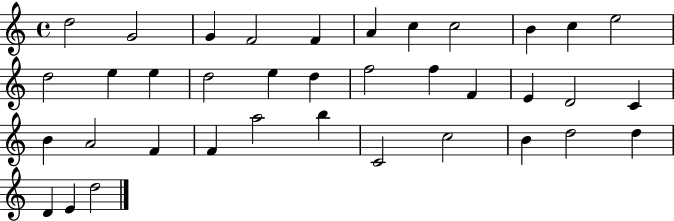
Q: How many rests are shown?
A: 0